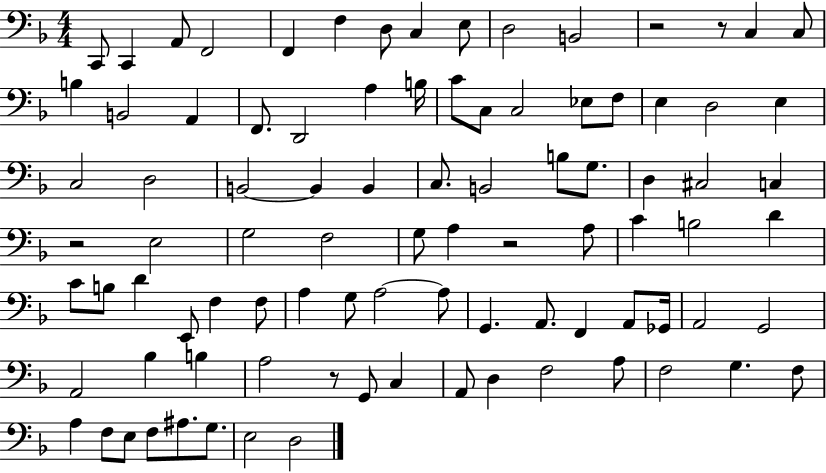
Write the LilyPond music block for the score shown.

{
  \clef bass
  \numericTimeSignature
  \time 4/4
  \key f \major
  c,8 c,4 a,8 f,2 | f,4 f4 d8 c4 e8 | d2 b,2 | r2 r8 c4 c8 | \break b4 b,2 a,4 | f,8. d,2 a4 b16 | c'8 c8 c2 ees8 f8 | e4 d2 e4 | \break c2 d2 | b,2~ b,4 b,4 | c8. b,2 b8 g8. | d4 cis2 c4 | \break r2 e2 | g2 f2 | g8 a4 r2 a8 | c'4 b2 d'4 | \break c'8 b8 d'4 e,8 f4 f8 | a4 g8 a2~ a8 | g,4. a,8. f,4 a,8 ges,16 | a,2 g,2 | \break a,2 bes4 b4 | a2 r8 g,8 c4 | a,8 d4 f2 a8 | f2 g4. f8 | \break a4 f8 e8 f8 ais8. g8. | e2 d2 | \bar "|."
}